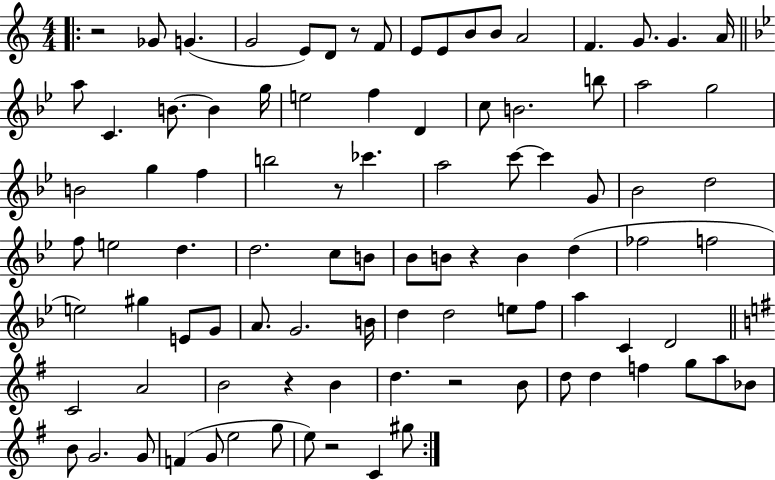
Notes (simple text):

R/h Gb4/e G4/q. G4/h E4/e D4/e R/e F4/e E4/e E4/e B4/e B4/e A4/h F4/q. G4/e. G4/q. A4/s A5/e C4/q. B4/e. B4/q G5/s E5/h F5/q D4/q C5/e B4/h. B5/e A5/h G5/h B4/h G5/q F5/q B5/h R/e Cb6/q. A5/h C6/e C6/q G4/e Bb4/h D5/h F5/e E5/h D5/q. D5/h. C5/e B4/e Bb4/e B4/e R/q B4/q D5/q Fb5/h F5/h E5/h G#5/q E4/e G4/e A4/e. G4/h. B4/s D5/q D5/h E5/e F5/e A5/q C4/q D4/h C4/h A4/h B4/h R/q B4/q D5/q. R/h B4/e D5/e D5/q F5/q G5/e A5/e Bb4/e B4/e G4/h. G4/e F4/q G4/e E5/h G5/e E5/e R/h C4/q G#5/e